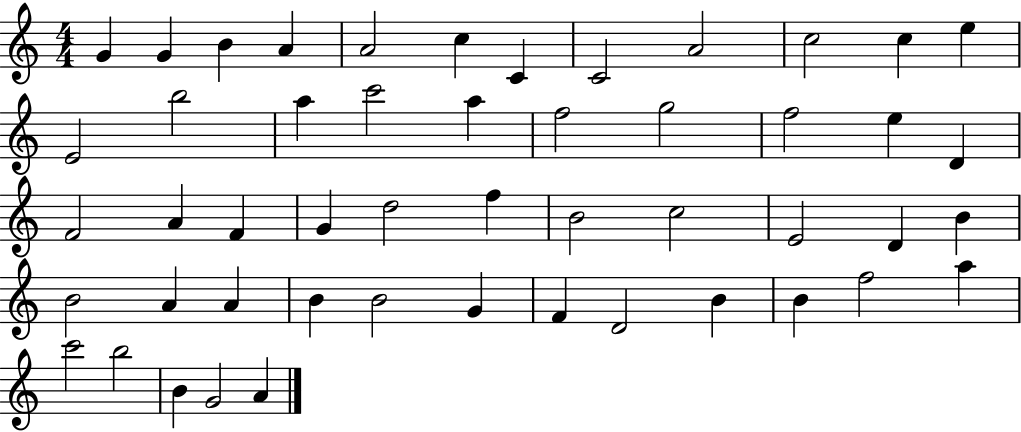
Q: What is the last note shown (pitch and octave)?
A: A4